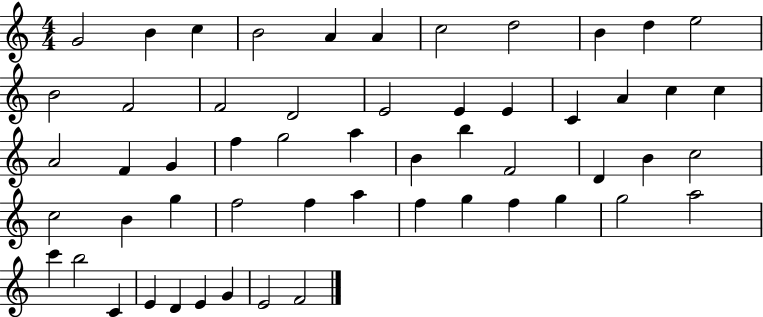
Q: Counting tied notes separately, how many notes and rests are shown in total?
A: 55